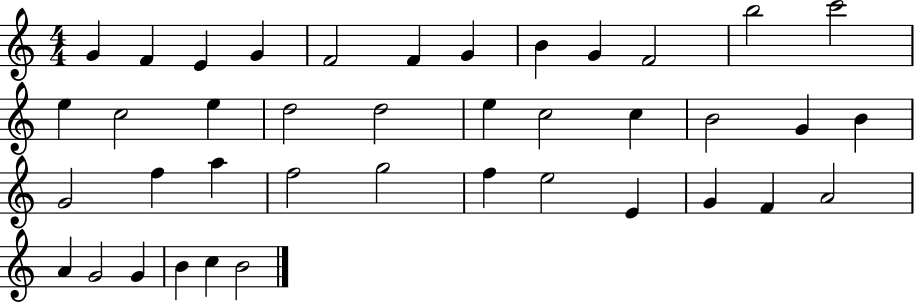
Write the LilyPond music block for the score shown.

{
  \clef treble
  \numericTimeSignature
  \time 4/4
  \key c \major
  g'4 f'4 e'4 g'4 | f'2 f'4 g'4 | b'4 g'4 f'2 | b''2 c'''2 | \break e''4 c''2 e''4 | d''2 d''2 | e''4 c''2 c''4 | b'2 g'4 b'4 | \break g'2 f''4 a''4 | f''2 g''2 | f''4 e''2 e'4 | g'4 f'4 a'2 | \break a'4 g'2 g'4 | b'4 c''4 b'2 | \bar "|."
}